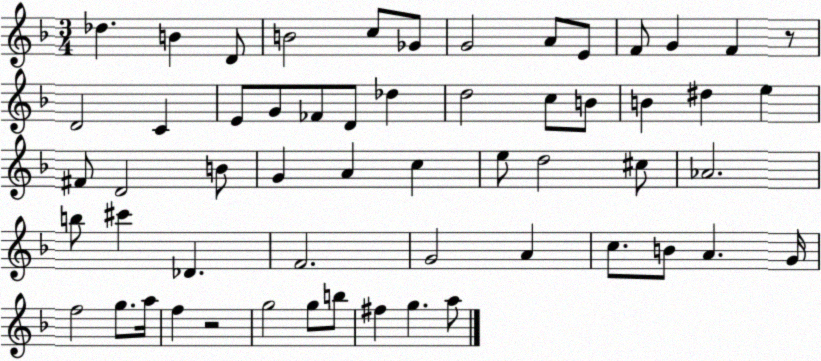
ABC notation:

X:1
T:
M:3/4
L:1/8
K:F
_d3 =B2 =D | =B4 c _G | G4 A E | F G2 F2 z |
D4 C2 | E G _F D _d2 | d4 c =B | =B2 ^d2 e2 |
^F D4 =B | G2 A2 c2 | e d4 ^c | _A6 |
=b ^c'2 _D3 | F6 | G4 A2 | c3/2 =B A3 G/2 |
f4 g3/2 a/2 | f2 z4 | g4 g =b | ^f2 g3 a |]